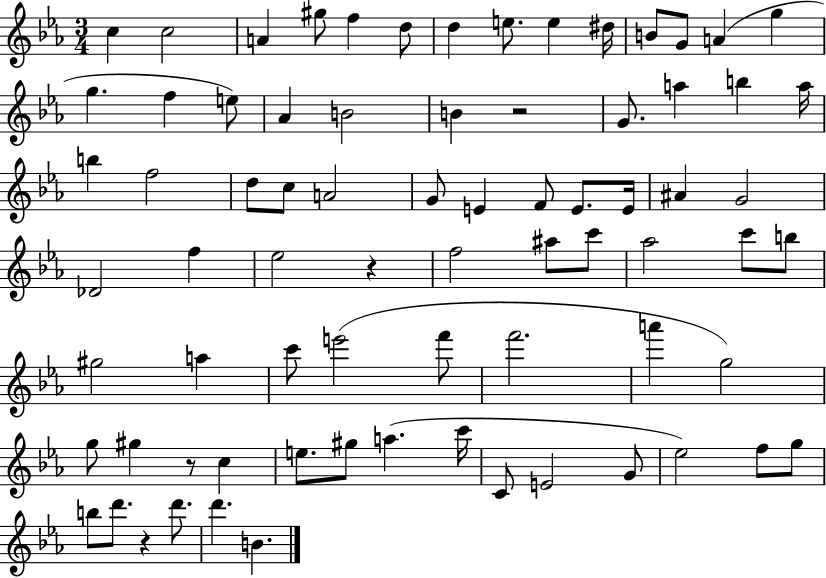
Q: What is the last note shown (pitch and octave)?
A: B4